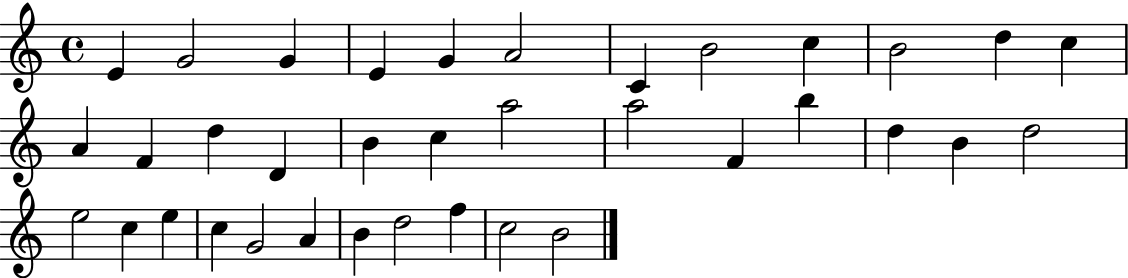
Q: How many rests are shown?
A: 0